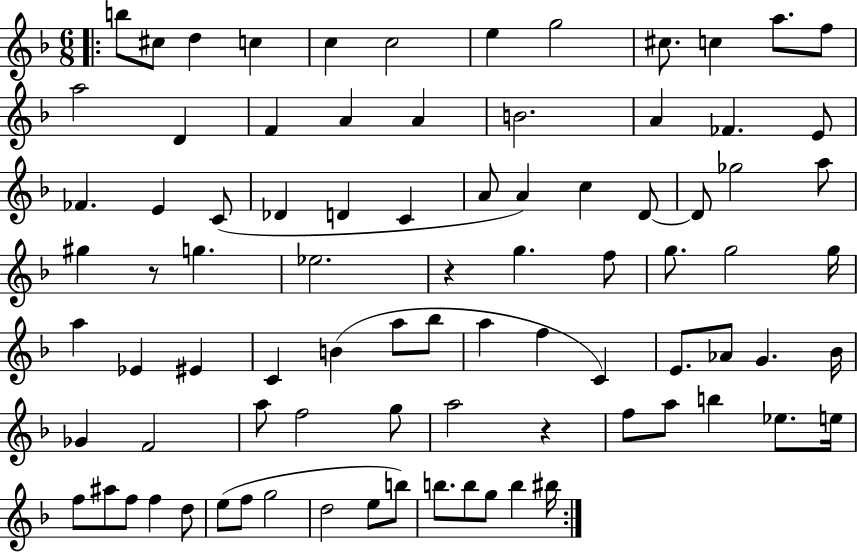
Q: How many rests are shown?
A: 3